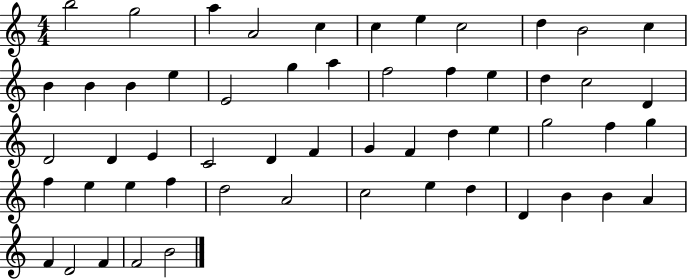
{
  \clef treble
  \numericTimeSignature
  \time 4/4
  \key c \major
  b''2 g''2 | a''4 a'2 c''4 | c''4 e''4 c''2 | d''4 b'2 c''4 | \break b'4 b'4 b'4 e''4 | e'2 g''4 a''4 | f''2 f''4 e''4 | d''4 c''2 d'4 | \break d'2 d'4 e'4 | c'2 d'4 f'4 | g'4 f'4 d''4 e''4 | g''2 f''4 g''4 | \break f''4 e''4 e''4 f''4 | d''2 a'2 | c''2 e''4 d''4 | d'4 b'4 b'4 a'4 | \break f'4 d'2 f'4 | f'2 b'2 | \bar "|."
}